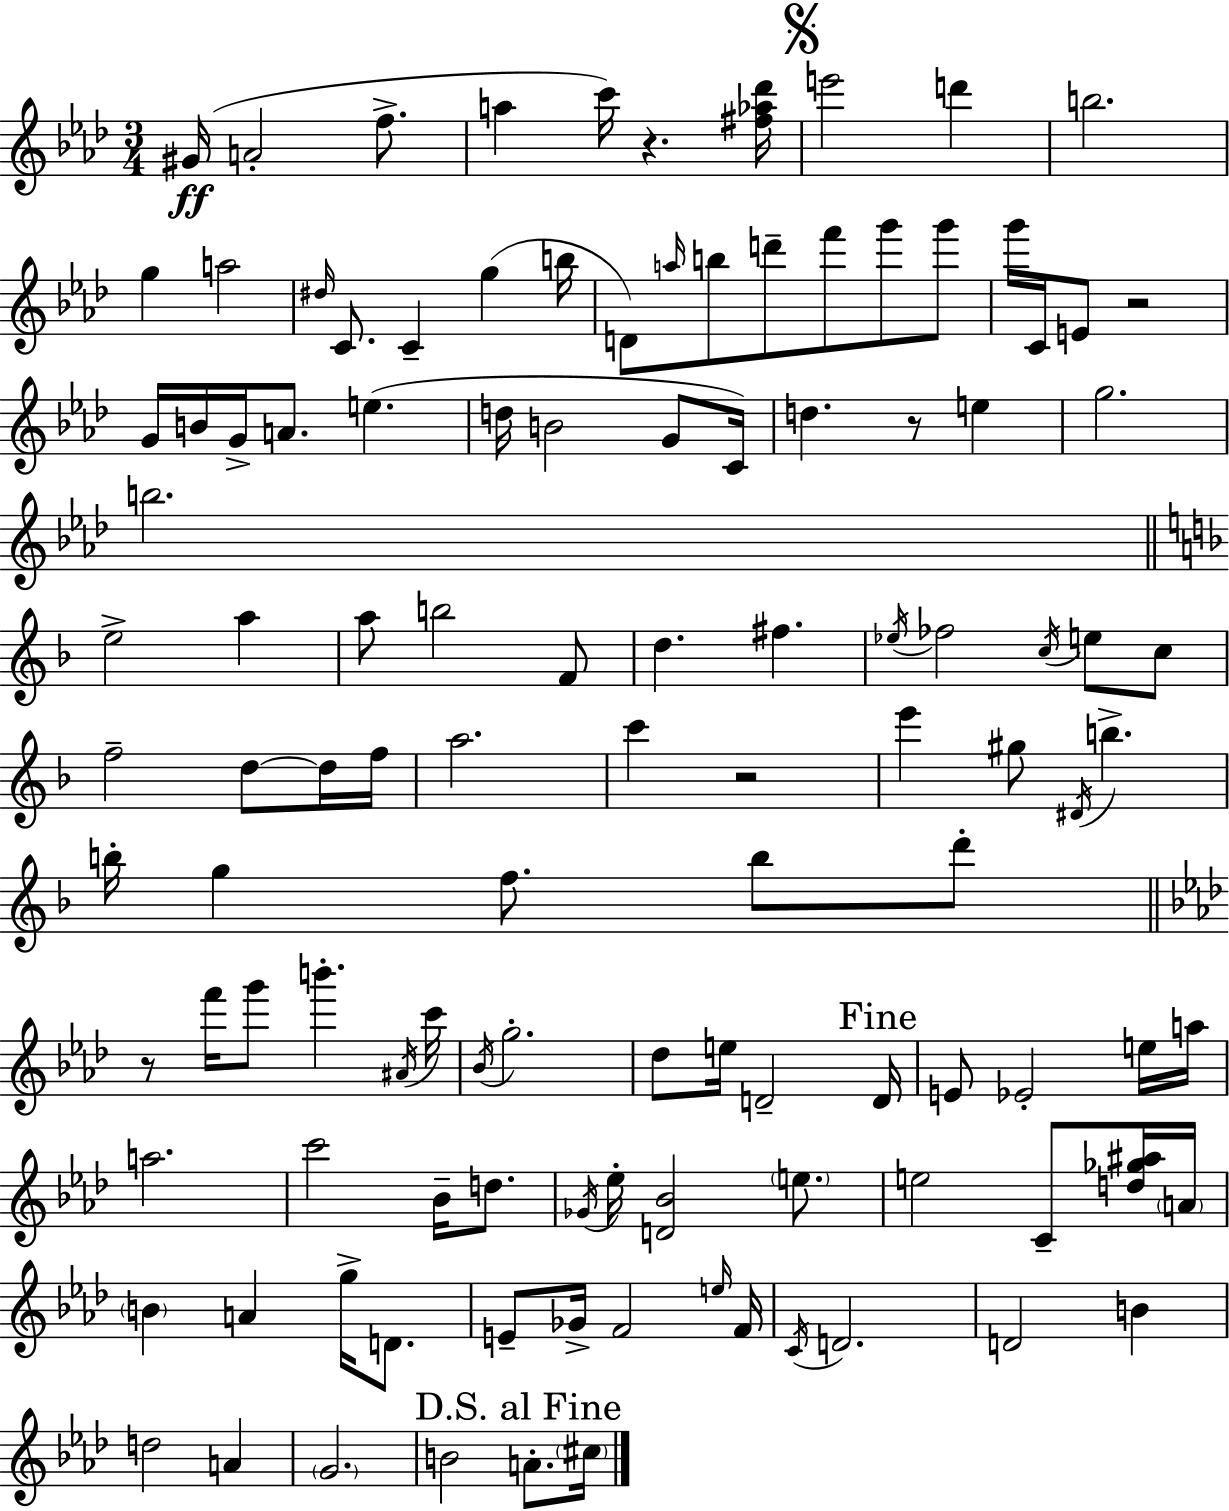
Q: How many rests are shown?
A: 5